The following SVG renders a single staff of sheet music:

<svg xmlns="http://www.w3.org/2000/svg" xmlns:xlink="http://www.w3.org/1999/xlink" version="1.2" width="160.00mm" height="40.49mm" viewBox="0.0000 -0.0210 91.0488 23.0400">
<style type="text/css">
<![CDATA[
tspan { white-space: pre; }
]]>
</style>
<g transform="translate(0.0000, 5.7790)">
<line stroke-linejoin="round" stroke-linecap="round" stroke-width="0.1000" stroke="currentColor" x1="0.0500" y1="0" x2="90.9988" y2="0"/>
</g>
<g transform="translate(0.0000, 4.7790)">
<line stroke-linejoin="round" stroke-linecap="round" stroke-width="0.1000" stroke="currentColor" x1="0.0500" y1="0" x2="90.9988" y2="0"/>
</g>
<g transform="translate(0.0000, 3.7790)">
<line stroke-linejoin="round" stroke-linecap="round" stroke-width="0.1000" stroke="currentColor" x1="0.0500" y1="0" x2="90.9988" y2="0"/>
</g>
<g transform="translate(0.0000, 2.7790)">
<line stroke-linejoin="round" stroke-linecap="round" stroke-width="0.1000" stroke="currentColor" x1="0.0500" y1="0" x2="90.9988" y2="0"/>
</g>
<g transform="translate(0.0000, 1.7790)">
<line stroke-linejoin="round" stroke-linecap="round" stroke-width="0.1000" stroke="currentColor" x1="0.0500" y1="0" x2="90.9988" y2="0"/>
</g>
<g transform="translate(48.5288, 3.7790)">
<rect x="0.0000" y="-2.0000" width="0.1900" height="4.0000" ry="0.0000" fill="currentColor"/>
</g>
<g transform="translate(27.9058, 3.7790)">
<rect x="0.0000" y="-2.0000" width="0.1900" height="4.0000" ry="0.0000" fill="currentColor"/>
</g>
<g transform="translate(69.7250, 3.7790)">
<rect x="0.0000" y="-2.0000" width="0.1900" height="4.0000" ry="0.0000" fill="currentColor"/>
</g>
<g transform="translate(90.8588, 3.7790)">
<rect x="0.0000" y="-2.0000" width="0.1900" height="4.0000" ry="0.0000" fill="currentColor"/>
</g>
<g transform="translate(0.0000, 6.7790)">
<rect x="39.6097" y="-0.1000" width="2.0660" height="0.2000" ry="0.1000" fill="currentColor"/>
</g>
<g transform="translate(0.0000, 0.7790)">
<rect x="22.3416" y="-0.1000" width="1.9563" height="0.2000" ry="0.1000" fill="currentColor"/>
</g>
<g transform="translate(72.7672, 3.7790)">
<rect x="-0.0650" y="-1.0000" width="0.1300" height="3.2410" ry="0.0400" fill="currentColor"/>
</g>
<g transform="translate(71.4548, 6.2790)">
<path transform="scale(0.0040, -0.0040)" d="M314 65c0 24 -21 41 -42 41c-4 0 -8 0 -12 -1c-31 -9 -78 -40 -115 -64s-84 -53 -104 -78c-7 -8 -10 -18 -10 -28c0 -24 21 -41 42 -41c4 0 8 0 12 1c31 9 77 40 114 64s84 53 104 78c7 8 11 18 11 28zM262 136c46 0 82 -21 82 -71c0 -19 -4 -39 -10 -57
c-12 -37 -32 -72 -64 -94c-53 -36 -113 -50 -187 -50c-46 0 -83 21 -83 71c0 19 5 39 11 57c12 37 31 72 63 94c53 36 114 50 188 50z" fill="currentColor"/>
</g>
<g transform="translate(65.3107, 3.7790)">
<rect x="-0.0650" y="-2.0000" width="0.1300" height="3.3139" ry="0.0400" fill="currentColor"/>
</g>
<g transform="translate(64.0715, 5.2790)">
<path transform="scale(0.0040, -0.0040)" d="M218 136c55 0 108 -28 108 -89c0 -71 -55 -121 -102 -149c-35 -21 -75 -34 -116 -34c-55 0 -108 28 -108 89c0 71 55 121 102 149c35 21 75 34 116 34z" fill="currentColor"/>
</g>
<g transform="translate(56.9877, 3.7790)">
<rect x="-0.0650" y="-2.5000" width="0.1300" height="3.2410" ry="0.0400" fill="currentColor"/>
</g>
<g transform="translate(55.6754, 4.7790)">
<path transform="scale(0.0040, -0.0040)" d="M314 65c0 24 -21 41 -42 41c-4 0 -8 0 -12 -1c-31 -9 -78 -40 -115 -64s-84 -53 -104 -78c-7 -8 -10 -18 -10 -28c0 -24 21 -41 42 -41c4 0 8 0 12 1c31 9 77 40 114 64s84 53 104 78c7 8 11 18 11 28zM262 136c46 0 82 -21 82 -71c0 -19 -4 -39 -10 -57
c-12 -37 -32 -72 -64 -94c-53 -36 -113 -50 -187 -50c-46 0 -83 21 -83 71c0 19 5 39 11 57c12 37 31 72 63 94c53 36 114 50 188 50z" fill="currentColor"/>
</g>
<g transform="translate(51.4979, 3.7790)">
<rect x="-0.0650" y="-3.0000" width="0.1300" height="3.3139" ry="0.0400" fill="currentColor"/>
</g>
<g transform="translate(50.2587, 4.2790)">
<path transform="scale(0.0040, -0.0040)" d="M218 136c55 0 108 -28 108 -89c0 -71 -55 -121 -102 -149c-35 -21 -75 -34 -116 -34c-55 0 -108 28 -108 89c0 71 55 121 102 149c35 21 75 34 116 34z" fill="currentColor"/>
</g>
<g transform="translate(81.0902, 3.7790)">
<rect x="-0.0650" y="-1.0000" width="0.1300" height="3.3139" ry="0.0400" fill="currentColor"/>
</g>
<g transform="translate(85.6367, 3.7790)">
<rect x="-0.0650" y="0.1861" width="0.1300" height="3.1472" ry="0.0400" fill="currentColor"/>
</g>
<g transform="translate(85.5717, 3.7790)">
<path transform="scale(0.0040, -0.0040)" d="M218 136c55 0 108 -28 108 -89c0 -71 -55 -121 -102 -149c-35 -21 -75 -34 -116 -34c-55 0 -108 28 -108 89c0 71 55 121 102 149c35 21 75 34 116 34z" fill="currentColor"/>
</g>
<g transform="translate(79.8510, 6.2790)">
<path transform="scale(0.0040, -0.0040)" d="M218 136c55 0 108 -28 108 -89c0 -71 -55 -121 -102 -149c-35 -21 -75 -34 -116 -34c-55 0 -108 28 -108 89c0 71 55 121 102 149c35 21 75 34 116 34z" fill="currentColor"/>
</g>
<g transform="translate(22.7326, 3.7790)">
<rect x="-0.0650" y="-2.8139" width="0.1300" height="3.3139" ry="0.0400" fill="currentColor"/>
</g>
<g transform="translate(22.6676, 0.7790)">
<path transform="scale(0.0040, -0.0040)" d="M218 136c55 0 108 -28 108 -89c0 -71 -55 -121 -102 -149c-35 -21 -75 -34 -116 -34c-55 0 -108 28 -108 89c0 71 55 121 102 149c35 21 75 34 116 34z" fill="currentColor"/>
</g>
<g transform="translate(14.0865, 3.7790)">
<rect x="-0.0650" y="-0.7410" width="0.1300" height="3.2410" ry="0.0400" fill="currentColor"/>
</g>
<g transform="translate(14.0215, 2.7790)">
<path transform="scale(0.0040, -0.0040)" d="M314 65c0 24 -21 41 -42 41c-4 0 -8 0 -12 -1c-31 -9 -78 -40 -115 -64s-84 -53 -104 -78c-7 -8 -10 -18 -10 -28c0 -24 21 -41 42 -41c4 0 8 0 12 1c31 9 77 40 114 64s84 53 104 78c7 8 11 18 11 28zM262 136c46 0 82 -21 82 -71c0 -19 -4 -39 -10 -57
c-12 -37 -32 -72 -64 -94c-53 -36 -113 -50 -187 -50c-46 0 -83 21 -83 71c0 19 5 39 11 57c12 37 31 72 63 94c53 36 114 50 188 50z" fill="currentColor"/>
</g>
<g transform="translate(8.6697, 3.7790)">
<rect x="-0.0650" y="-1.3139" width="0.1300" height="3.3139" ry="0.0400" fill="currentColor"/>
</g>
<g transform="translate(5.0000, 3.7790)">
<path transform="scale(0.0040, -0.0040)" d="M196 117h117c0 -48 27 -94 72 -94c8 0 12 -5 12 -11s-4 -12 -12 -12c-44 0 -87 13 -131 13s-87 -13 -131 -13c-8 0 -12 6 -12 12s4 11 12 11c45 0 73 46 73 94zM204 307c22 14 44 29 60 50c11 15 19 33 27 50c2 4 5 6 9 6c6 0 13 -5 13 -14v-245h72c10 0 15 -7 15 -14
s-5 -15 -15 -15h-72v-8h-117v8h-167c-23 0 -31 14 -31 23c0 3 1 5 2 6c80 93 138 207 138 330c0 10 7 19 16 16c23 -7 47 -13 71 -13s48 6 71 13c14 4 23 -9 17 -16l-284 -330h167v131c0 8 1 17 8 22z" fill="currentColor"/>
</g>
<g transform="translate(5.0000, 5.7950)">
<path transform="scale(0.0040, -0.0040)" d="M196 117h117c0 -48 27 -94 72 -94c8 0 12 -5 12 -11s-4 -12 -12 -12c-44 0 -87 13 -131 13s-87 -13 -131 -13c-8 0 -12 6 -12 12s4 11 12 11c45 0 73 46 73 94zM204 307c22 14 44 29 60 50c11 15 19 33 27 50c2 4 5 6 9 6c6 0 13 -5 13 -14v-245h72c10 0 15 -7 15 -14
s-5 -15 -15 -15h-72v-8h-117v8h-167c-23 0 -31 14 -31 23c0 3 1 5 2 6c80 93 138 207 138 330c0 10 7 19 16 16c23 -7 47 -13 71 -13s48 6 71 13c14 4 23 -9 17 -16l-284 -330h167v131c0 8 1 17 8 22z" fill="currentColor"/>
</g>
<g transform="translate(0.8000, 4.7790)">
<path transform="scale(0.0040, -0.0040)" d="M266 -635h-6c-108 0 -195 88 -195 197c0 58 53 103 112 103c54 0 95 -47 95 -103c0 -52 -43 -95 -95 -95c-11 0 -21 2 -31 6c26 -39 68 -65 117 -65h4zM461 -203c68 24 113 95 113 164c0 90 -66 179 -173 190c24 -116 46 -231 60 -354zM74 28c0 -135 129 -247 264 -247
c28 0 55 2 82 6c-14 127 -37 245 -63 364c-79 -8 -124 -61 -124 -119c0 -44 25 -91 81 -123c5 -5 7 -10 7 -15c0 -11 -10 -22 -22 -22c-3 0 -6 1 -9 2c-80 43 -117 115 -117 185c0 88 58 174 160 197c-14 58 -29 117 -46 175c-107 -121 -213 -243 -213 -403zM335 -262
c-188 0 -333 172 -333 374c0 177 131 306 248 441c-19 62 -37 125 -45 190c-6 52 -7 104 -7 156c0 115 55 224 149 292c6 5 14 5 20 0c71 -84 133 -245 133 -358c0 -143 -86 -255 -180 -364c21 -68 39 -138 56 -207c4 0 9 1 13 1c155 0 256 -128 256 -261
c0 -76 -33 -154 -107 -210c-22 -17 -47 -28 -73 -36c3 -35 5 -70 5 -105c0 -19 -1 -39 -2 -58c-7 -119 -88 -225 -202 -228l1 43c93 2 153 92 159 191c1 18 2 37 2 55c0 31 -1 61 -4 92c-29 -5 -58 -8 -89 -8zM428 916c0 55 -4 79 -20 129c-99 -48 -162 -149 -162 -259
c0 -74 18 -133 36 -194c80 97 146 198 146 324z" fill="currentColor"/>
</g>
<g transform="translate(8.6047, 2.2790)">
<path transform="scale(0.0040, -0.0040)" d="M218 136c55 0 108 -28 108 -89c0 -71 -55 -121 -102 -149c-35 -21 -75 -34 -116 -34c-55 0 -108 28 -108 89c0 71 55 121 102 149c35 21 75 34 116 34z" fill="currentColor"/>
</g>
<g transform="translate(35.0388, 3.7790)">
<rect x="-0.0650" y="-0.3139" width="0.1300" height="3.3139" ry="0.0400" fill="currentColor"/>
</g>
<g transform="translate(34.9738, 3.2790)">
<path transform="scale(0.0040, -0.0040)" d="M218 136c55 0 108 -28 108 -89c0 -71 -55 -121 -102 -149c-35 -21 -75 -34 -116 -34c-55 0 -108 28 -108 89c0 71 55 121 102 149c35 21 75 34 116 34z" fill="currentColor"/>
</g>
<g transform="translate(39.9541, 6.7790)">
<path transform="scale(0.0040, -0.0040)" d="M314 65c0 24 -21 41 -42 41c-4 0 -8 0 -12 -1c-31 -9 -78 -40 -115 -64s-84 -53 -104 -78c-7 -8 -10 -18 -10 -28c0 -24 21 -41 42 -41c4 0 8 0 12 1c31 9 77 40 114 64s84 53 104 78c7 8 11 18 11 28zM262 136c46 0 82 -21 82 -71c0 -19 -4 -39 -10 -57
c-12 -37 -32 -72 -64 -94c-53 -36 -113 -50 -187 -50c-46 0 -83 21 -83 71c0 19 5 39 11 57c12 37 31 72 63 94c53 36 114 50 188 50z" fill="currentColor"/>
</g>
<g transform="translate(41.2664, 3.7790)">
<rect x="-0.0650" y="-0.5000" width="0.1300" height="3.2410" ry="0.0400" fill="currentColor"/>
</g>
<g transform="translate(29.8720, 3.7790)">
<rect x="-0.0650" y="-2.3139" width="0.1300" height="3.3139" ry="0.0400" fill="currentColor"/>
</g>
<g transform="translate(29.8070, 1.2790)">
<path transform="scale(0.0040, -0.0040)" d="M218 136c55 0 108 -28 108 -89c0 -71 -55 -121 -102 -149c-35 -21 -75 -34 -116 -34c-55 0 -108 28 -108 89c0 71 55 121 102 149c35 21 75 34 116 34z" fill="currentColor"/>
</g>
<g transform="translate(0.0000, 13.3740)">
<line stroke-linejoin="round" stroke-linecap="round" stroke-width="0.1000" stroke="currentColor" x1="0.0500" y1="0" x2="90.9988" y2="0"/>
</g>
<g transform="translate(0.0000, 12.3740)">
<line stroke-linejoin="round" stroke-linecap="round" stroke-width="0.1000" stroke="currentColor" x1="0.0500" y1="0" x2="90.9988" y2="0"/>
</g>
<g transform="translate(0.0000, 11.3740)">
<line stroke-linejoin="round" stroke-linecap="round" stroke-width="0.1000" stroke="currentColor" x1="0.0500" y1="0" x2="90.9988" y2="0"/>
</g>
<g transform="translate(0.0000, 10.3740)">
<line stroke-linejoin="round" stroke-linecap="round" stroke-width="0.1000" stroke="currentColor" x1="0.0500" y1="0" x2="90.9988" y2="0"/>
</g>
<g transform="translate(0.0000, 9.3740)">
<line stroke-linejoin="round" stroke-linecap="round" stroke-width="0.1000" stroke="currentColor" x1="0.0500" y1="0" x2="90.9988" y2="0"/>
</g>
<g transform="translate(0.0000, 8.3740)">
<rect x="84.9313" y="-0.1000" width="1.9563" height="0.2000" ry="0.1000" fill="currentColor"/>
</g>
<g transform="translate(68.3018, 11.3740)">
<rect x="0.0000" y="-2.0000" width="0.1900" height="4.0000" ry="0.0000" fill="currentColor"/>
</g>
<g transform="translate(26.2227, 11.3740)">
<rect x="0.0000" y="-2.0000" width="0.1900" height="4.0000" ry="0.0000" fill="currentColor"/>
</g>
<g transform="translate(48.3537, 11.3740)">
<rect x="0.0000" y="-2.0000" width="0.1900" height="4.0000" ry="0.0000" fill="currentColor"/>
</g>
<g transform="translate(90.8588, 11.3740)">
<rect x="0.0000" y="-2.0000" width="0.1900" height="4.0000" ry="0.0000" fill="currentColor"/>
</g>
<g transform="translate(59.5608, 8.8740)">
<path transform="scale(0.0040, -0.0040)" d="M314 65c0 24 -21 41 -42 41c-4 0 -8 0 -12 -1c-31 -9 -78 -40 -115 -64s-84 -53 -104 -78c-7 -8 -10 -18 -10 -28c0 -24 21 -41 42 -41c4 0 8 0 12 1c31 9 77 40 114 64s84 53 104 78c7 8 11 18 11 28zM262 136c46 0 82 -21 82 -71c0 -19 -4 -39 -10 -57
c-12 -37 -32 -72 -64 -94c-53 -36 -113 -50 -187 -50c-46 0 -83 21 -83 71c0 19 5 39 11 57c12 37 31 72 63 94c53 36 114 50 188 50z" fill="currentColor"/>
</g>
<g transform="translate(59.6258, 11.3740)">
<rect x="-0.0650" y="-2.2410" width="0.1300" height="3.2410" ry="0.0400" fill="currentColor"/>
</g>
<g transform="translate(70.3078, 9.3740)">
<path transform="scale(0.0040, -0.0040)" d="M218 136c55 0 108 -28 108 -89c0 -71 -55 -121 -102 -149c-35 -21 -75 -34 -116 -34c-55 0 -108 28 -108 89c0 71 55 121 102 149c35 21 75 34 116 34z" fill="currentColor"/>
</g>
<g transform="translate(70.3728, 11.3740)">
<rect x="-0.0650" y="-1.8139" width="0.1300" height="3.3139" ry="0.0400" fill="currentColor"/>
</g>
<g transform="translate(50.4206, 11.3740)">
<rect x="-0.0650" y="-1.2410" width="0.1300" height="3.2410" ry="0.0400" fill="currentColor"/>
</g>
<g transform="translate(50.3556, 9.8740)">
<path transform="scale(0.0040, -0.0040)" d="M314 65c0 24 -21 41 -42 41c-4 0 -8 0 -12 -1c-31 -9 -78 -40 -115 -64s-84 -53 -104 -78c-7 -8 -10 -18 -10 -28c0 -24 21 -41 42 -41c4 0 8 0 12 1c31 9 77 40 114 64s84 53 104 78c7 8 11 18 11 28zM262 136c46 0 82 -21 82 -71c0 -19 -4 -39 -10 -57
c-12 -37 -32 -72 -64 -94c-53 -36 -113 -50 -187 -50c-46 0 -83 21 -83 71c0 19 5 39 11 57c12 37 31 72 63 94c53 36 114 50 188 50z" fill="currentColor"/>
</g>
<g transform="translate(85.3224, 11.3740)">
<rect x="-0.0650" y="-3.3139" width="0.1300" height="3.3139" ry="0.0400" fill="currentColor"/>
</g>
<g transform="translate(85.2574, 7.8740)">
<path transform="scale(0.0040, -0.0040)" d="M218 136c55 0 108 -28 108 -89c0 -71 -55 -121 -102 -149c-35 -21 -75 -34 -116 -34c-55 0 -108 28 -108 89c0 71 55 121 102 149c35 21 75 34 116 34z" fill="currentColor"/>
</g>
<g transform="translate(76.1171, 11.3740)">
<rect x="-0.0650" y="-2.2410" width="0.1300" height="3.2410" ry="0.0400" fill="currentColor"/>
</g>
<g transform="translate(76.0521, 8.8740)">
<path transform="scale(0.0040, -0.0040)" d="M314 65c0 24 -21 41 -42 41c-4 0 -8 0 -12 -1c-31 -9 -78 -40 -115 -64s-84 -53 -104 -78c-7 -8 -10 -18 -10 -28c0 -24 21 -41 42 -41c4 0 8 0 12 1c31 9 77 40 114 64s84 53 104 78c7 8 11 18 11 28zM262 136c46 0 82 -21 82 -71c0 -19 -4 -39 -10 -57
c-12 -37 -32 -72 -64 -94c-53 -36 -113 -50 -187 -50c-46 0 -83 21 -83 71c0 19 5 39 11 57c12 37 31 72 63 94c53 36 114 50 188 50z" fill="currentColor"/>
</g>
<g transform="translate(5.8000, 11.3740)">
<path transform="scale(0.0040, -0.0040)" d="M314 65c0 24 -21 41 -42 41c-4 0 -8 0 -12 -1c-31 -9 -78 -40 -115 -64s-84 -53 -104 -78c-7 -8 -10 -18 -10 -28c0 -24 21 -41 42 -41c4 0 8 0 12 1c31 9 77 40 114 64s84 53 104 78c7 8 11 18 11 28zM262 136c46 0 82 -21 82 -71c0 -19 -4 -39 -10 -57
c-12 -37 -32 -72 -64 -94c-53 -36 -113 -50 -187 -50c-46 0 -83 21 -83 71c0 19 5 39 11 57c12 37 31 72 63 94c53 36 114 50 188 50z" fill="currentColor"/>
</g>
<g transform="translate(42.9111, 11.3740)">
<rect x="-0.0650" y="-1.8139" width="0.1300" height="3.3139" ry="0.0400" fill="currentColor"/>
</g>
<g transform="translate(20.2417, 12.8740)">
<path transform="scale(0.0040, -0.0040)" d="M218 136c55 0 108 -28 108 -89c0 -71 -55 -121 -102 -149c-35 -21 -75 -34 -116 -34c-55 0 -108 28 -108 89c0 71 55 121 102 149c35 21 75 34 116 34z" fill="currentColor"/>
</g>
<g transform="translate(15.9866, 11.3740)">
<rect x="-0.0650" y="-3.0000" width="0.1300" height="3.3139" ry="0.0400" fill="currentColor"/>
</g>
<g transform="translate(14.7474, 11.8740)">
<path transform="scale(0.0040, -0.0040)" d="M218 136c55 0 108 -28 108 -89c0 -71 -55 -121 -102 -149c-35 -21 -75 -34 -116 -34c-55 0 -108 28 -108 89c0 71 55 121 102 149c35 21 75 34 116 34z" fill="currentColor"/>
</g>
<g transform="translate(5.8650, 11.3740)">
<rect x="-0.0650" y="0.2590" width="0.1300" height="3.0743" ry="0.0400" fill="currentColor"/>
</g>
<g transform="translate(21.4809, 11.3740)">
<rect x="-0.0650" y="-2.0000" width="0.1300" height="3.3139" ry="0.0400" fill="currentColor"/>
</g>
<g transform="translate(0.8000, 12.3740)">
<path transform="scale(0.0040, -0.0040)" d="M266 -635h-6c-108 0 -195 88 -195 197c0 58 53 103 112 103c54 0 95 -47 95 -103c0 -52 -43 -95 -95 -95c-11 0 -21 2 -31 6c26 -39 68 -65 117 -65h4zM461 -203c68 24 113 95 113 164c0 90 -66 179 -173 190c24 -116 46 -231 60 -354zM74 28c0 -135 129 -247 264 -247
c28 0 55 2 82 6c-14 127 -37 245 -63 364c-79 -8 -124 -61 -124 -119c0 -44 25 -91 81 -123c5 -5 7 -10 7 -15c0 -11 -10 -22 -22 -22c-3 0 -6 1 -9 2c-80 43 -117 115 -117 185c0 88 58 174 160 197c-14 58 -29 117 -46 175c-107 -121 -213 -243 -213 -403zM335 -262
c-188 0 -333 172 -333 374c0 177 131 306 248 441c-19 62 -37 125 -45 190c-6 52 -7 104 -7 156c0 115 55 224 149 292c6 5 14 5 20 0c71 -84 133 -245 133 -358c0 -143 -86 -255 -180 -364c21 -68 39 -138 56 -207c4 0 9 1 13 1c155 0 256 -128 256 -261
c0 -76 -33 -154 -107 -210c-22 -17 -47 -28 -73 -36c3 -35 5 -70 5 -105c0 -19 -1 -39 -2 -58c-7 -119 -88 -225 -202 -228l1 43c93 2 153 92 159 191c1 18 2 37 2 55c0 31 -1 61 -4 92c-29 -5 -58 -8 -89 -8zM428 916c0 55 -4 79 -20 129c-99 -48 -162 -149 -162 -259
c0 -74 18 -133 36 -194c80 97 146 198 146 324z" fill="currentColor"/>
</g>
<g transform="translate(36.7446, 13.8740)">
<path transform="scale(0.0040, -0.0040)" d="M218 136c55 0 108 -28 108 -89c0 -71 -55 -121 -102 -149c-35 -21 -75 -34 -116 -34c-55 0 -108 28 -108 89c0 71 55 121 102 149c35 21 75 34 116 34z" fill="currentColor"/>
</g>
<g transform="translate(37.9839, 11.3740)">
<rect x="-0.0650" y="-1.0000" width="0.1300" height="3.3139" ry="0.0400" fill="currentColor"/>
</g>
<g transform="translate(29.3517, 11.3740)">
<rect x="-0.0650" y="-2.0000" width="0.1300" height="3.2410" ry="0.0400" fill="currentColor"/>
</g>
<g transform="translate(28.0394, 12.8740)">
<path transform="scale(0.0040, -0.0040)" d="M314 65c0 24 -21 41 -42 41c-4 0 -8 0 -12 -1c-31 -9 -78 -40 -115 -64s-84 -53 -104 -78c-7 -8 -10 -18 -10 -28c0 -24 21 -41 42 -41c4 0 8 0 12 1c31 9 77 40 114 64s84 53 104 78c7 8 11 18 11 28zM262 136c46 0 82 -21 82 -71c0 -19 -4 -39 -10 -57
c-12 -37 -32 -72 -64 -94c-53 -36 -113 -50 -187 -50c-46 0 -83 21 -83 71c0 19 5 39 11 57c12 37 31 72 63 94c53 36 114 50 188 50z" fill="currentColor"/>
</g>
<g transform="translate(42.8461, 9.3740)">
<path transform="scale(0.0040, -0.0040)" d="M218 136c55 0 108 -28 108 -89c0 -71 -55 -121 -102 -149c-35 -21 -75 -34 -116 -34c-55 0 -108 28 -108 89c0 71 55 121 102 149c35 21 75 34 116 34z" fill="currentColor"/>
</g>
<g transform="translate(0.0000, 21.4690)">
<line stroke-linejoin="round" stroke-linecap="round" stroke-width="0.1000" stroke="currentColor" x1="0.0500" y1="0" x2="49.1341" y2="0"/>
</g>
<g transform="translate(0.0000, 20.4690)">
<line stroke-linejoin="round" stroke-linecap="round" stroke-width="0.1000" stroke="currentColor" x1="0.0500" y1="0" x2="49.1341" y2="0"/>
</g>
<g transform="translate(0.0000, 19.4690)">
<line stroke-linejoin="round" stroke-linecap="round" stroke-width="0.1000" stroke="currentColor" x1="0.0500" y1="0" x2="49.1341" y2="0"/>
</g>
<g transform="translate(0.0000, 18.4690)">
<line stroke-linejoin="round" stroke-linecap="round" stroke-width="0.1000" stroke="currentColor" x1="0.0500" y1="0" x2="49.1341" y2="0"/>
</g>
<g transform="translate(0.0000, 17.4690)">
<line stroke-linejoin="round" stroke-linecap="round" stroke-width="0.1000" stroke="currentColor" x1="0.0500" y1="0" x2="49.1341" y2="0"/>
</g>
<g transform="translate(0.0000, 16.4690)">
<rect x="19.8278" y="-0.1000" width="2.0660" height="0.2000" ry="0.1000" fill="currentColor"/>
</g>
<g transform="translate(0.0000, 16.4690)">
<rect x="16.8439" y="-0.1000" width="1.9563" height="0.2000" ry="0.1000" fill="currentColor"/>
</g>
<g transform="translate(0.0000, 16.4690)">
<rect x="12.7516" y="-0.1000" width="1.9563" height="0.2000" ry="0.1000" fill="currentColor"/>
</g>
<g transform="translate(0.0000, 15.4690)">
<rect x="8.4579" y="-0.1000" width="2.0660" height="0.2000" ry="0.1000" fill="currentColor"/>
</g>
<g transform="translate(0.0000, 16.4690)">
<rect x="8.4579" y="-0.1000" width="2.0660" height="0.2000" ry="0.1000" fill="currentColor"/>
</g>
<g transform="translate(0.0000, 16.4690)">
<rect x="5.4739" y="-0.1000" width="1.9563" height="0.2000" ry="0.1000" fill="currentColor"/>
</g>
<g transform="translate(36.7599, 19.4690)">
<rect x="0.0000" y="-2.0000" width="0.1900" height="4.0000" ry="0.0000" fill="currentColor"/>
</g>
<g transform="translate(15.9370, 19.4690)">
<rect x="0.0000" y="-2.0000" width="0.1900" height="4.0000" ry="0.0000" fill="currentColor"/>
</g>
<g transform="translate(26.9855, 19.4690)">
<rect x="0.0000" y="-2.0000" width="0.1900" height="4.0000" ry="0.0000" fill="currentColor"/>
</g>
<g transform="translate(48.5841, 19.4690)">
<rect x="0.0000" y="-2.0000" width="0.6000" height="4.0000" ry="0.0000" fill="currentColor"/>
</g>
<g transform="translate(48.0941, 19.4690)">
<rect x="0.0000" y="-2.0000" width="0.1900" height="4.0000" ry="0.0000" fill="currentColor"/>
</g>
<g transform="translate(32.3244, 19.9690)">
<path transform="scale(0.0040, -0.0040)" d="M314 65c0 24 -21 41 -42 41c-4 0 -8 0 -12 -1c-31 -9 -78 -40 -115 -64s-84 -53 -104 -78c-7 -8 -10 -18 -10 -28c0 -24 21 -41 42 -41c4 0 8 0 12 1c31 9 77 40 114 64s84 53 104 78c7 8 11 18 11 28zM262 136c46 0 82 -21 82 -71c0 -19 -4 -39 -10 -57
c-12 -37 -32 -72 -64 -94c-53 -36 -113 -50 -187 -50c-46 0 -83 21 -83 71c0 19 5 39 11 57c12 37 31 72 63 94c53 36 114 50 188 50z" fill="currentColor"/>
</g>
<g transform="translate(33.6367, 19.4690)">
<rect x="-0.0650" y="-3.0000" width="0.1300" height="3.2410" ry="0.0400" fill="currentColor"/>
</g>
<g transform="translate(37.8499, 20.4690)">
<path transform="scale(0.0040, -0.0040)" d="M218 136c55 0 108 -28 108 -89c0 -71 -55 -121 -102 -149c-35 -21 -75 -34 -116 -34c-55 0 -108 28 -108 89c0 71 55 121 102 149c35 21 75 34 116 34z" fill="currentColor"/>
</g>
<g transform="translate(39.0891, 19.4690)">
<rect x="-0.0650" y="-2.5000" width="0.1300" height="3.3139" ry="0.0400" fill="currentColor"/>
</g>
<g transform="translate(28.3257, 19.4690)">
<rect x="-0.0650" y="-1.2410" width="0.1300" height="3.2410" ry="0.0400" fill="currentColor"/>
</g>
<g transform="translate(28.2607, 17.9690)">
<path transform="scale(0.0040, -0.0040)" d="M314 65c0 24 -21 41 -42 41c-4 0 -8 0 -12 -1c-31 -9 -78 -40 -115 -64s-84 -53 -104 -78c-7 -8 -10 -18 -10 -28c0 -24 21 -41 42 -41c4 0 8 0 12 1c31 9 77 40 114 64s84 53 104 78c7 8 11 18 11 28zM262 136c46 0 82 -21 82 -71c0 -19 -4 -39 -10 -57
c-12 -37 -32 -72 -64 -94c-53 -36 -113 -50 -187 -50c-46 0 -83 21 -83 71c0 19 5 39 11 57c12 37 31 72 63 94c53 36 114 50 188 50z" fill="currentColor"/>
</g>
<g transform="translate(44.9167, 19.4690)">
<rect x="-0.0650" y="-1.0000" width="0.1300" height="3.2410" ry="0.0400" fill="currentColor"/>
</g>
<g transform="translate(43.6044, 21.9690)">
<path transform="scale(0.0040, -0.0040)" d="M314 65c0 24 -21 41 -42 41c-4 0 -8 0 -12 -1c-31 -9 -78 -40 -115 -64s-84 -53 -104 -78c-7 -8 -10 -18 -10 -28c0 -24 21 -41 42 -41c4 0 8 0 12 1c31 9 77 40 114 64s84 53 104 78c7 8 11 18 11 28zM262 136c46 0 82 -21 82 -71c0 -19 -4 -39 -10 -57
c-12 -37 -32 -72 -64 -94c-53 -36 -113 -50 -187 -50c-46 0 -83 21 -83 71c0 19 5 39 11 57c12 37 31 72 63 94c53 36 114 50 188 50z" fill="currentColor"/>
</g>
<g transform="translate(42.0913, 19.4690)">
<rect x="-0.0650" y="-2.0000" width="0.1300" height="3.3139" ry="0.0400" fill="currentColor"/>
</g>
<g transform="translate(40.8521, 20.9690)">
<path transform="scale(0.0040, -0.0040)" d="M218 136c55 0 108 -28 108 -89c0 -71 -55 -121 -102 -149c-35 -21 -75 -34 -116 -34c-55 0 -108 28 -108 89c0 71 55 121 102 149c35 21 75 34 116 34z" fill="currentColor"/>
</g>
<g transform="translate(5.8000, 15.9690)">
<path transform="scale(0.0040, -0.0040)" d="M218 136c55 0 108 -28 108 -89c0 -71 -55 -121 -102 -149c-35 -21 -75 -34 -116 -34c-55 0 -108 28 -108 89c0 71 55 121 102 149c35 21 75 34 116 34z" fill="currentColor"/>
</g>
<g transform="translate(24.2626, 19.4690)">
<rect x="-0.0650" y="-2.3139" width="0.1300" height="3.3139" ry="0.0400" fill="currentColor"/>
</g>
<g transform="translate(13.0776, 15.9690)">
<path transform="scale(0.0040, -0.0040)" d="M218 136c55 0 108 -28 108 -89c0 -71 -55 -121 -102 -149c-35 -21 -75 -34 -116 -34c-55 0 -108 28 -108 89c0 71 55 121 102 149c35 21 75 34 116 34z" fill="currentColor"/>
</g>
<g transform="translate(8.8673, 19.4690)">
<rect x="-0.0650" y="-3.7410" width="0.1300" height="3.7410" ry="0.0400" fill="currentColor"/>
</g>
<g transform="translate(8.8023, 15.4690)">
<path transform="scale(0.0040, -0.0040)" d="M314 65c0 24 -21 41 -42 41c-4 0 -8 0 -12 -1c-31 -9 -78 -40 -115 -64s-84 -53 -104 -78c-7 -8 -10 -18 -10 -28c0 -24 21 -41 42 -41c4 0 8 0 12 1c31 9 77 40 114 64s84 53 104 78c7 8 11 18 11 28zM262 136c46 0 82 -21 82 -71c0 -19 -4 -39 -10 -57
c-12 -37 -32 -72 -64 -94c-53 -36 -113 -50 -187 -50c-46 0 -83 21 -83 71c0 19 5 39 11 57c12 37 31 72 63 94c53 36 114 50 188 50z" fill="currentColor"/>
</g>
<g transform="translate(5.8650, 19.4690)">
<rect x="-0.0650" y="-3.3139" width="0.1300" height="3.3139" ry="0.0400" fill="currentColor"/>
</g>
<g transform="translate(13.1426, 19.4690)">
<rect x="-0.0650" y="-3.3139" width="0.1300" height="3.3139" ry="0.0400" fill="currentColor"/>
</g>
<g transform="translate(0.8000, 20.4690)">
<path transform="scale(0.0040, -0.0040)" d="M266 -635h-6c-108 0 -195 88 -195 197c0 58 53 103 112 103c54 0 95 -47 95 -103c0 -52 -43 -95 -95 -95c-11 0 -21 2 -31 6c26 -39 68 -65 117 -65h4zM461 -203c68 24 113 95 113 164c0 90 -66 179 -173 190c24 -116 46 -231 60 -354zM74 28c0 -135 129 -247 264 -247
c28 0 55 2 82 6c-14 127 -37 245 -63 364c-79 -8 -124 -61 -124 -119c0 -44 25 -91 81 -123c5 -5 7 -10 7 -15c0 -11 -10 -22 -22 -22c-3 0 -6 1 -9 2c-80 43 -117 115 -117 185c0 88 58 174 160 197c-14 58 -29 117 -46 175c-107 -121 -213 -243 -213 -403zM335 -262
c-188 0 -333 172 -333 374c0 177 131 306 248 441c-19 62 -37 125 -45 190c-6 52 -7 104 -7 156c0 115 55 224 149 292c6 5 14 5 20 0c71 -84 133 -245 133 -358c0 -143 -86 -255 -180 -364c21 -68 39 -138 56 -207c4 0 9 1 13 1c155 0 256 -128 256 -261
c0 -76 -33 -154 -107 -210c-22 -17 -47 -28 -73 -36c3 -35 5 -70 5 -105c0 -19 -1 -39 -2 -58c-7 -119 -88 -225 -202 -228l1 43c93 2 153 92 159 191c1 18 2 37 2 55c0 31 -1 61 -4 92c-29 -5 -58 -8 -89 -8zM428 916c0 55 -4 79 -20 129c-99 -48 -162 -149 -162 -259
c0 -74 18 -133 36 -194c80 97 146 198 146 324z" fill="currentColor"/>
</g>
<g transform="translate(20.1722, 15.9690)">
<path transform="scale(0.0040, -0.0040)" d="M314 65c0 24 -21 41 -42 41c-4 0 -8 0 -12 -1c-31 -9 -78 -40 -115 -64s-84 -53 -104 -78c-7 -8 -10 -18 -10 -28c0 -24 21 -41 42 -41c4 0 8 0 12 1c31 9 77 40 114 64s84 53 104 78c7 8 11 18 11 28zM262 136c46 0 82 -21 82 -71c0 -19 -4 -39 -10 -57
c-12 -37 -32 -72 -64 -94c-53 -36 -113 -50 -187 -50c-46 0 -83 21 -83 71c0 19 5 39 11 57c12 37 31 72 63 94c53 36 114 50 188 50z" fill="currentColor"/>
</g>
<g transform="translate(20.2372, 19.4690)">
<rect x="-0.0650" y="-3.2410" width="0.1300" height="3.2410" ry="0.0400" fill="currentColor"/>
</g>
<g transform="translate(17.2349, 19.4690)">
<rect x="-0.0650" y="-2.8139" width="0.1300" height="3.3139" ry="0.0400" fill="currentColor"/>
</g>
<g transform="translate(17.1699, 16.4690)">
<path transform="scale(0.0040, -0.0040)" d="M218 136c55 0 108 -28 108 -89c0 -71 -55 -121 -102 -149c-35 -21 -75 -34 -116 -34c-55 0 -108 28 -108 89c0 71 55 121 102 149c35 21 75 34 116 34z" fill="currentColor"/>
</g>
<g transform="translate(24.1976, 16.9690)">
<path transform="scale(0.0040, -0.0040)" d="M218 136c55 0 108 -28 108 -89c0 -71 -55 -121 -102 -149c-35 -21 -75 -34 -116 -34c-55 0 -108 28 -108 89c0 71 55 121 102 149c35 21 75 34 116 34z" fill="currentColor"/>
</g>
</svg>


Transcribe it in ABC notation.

X:1
T:
M:4/4
L:1/8
K:C
e2 d4 a2 | g2 c2 C4 | A2 G4 F2 | D4 D2 B2 |
B4 A2 F2 | F4 D2 f2 | e4 g4 | f2 g4 b2 |
b2 c'4 b2 | a2 b4 g2 | e4 A4 | G2 F2 D4 |]